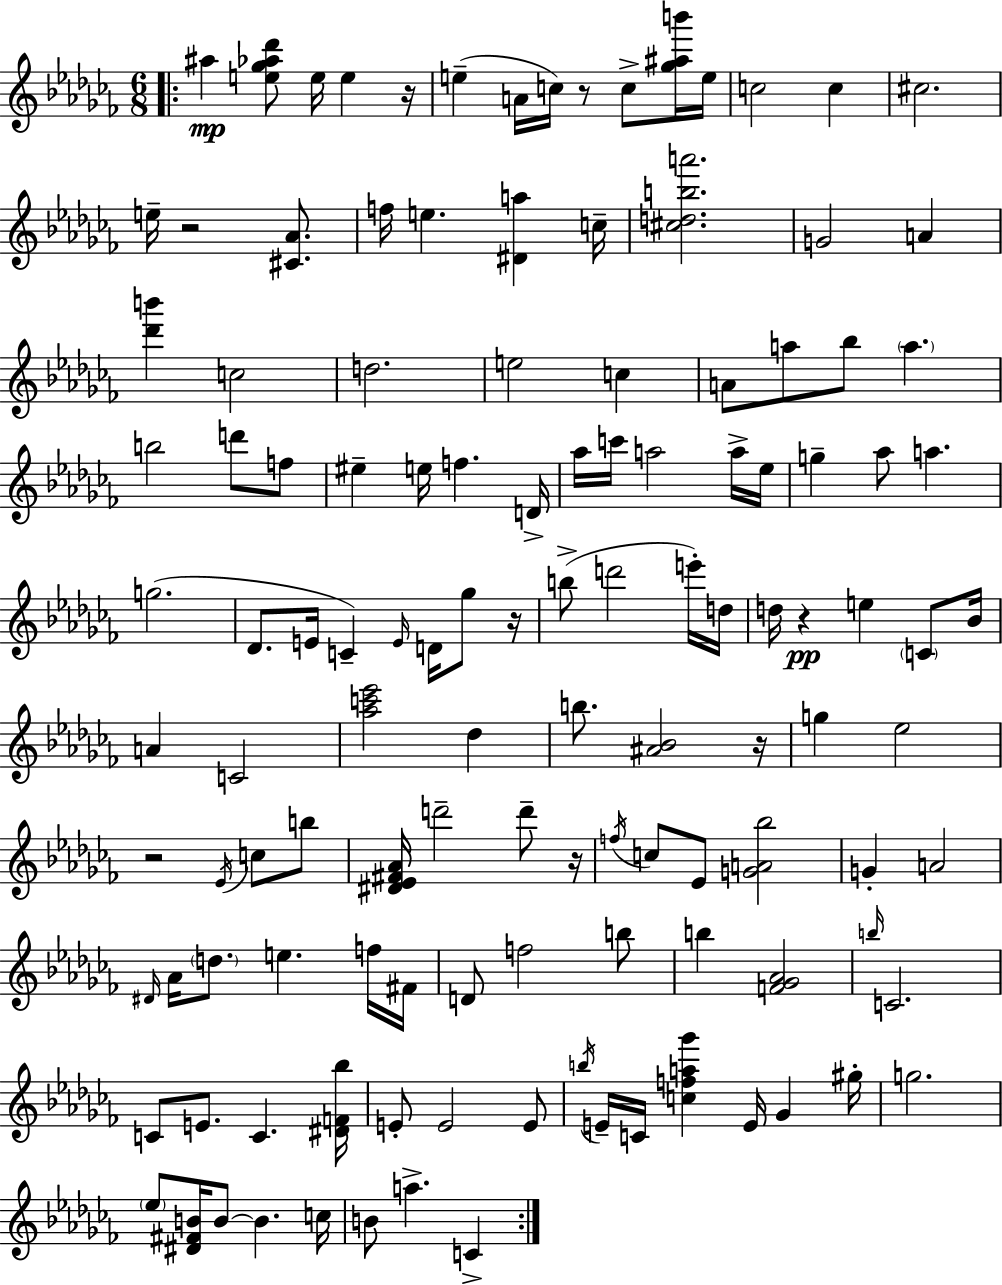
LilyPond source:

{
  \clef treble
  \numericTimeSignature
  \time 6/8
  \key aes \minor
  \repeat volta 2 { \bar ".|:" ais''4\mp <e'' ges'' aes'' des'''>8 e''16 e''4 r16 | e''4--( a'16 c''16) r8 c''8-> <ges'' ais'' b'''>16 e''16 | c''2 c''4 | cis''2. | \break e''16-- r2 <cis' aes'>8. | f''16 e''4. <dis' a''>4 c''16-- | <cis'' d'' b'' a'''>2. | g'2 a'4 | \break <des''' b'''>4 c''2 | d''2. | e''2 c''4 | a'8 a''8 bes''8 \parenthesize a''4. | \break b''2 d'''8 f''8 | eis''4-- e''16 f''4. d'16-> | aes''16 c'''16 a''2 a''16-> ees''16 | g''4-- aes''8 a''4. | \break g''2.( | des'8. e'16 c'4--) \grace { e'16 } d'16 ges''8 r16 | b''8->( d'''2 e'''16-.) d''16 | d''16 r4\pp e''4 \parenthesize c'8 bes'16 | \break a'4 c'2 | <aes'' c''' ees'''>2 des''4 | b''8. <ais' bes'>2 r16 | g''4 ees''2 | \break r2 \acciaccatura { ees'16 } c''8 b''8 | <dis' ees' fis' aes'>16 d'''2-- d'''8-- r16 | \acciaccatura { f''16 } c''8 ees'8 <g' a' bes''>2 | g'4-. a'2 | \break \grace { dis'16 } aes'16 \parenthesize d''8. e''4. f''16 fis'16 | d'8 f''2 b''8 | b''4 <f' ges' aes'>2 | \grace { b''16 } c'2. | \break c'8 e'8. c'4. <dis' f' bes''>16 | e'8-. e'2 e'8 | \acciaccatura { b''16 } e'16-- c'16 <c'' f'' a'' ges'''>4 e'16 ges'4 gis''16-. | g''2. | \break \parenthesize ees''8 <dis' fis' b'>16 b'8~ b'4. c''16 | b'8 a''4.-> c'4-> | }
}